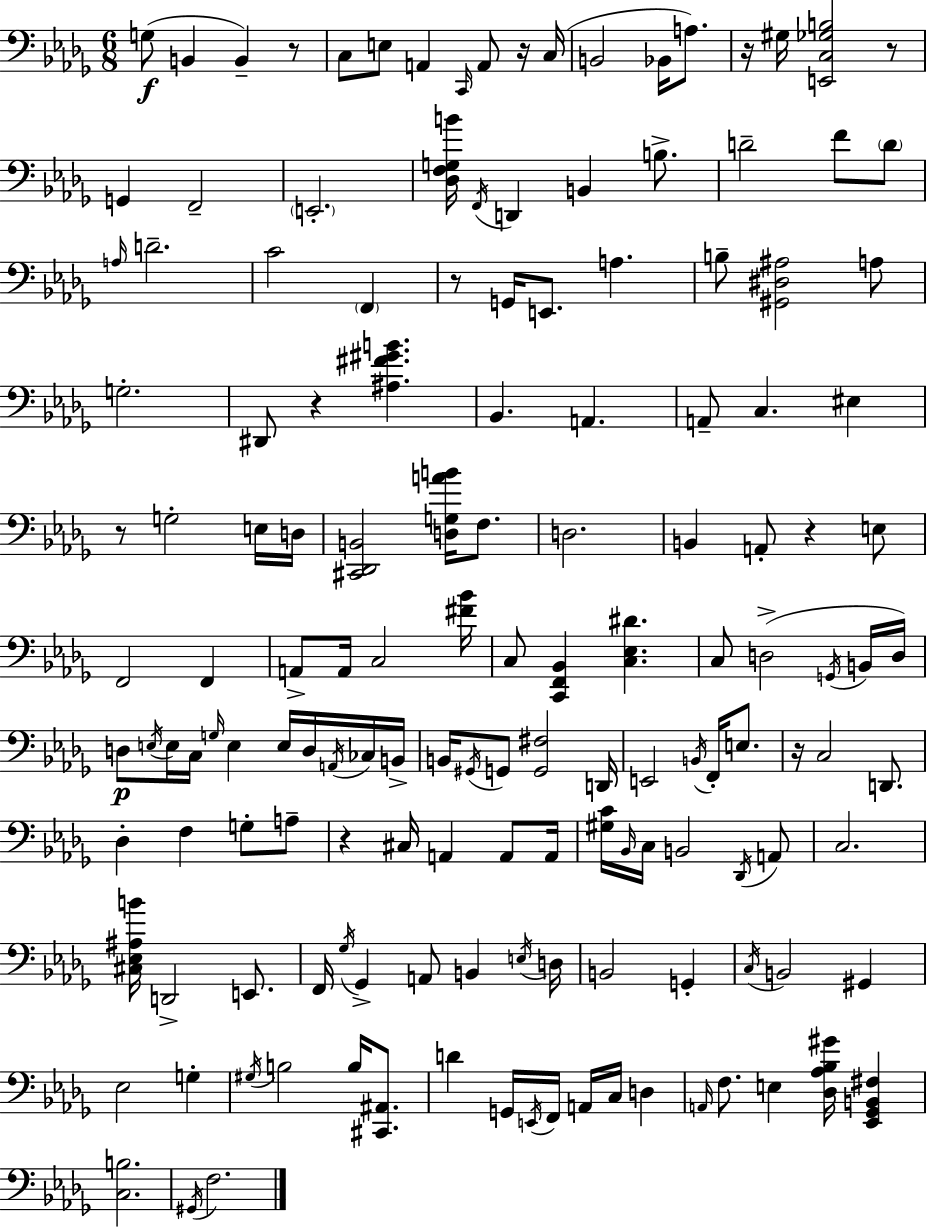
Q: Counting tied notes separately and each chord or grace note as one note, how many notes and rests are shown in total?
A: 150